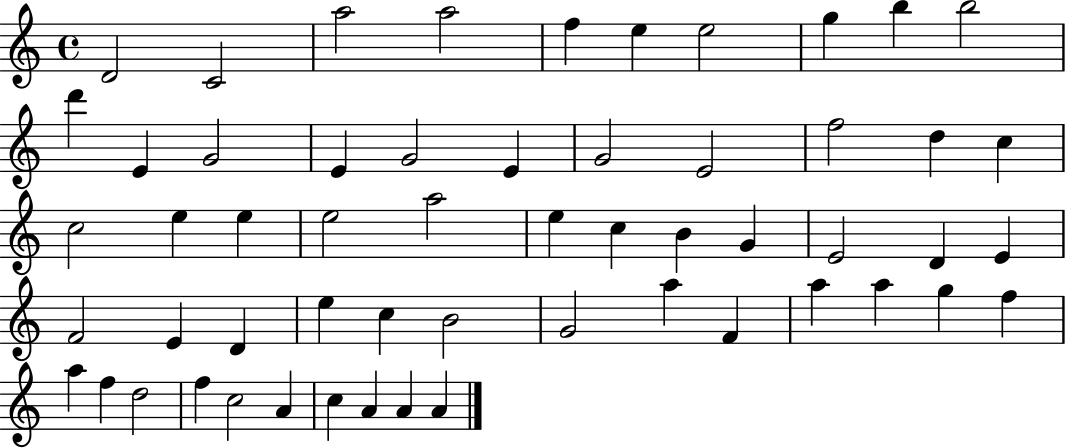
D4/h C4/h A5/h A5/h F5/q E5/q E5/h G5/q B5/q B5/h D6/q E4/q G4/h E4/q G4/h E4/q G4/h E4/h F5/h D5/q C5/q C5/h E5/q E5/q E5/h A5/h E5/q C5/q B4/q G4/q E4/h D4/q E4/q F4/h E4/q D4/q E5/q C5/q B4/h G4/h A5/q F4/q A5/q A5/q G5/q F5/q A5/q F5/q D5/h F5/q C5/h A4/q C5/q A4/q A4/q A4/q